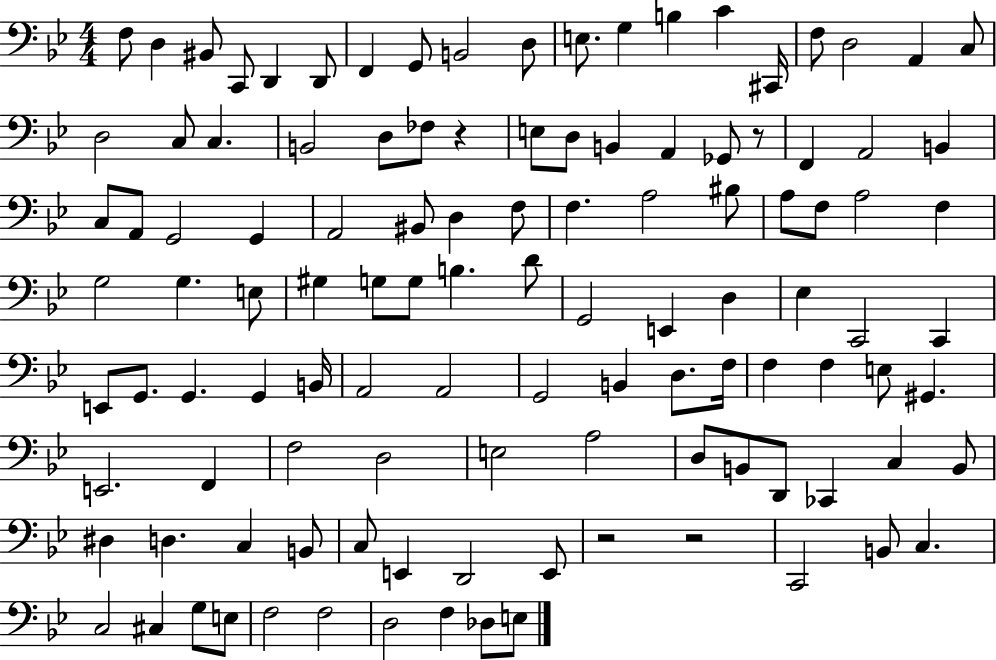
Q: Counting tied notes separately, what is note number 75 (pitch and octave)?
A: F3